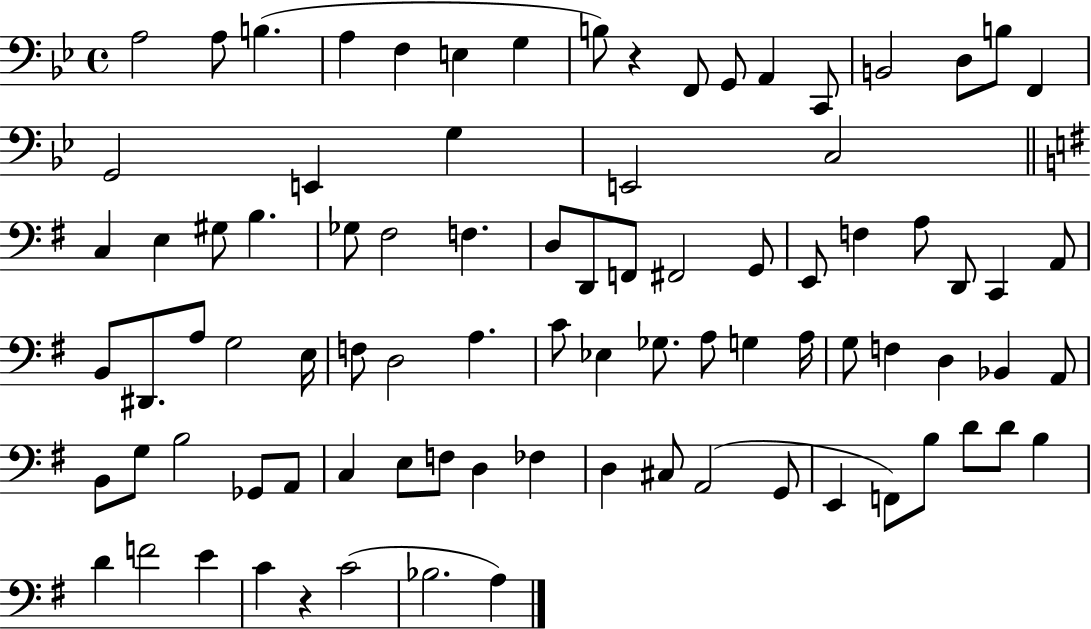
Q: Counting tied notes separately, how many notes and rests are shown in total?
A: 87